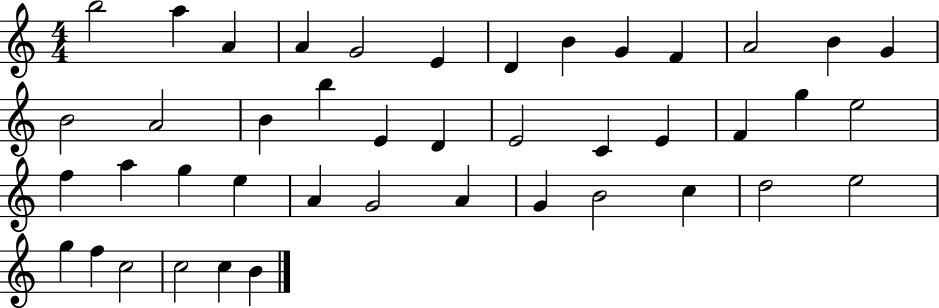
{
  \clef treble
  \numericTimeSignature
  \time 4/4
  \key c \major
  b''2 a''4 a'4 | a'4 g'2 e'4 | d'4 b'4 g'4 f'4 | a'2 b'4 g'4 | \break b'2 a'2 | b'4 b''4 e'4 d'4 | e'2 c'4 e'4 | f'4 g''4 e''2 | \break f''4 a''4 g''4 e''4 | a'4 g'2 a'4 | g'4 b'2 c''4 | d''2 e''2 | \break g''4 f''4 c''2 | c''2 c''4 b'4 | \bar "|."
}